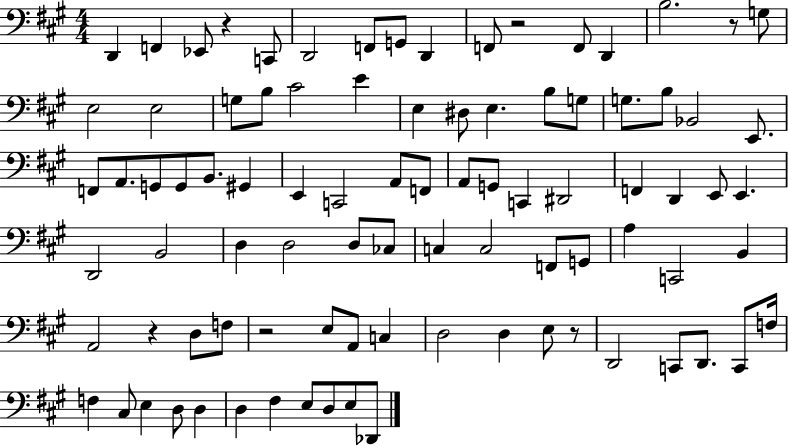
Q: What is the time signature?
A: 4/4